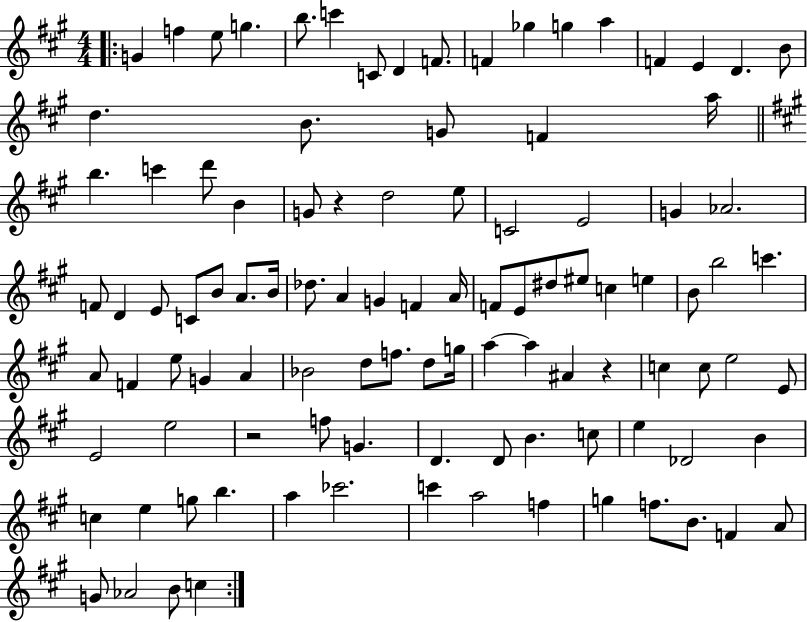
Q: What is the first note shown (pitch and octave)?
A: G4